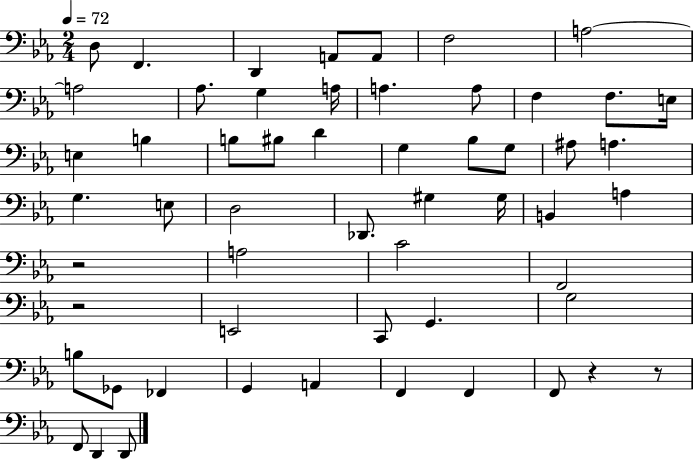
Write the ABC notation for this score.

X:1
T:
M:2/4
L:1/8
Q:1/4=72
K:Eb clef=bass
D, F,,3 | D,,2 =A,, =A,, | F,4 | =A,4- |
=A,4 | A,3/2 G,2 =A,/2 | =A,3 =A, | F,2 F,3/2 =E,/2 |
=E,2 =B,2 | =B, ^B, D2 | G,2 B, G, | ^A, =A,3 |
G,3 =E, | D,4 | _D,,3/2 ^G,2 ^G,/2 | =B,,2 =A,2 |
z4 | =A,4 | C4 | F,,4 |
z4 | =E,,4 | C,, G,,3 | G,4 |
=B, _G,, _F,,2 | G,,2 =A,,2 | F,,2 F,,2 | F,, z2 z |
F,, D,,2 D,, |]